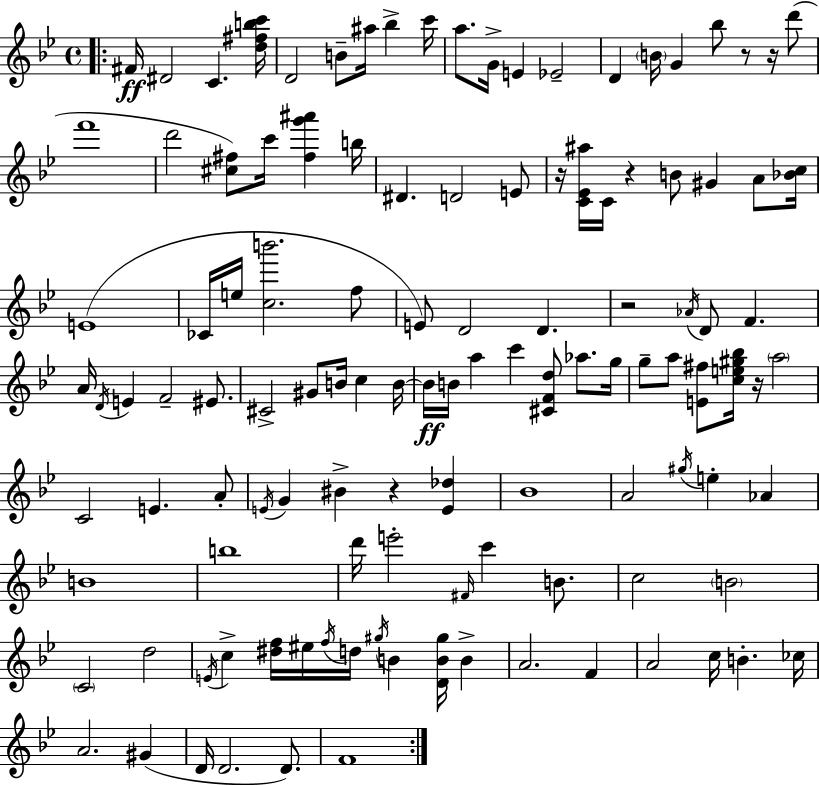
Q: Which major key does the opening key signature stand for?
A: Bb major